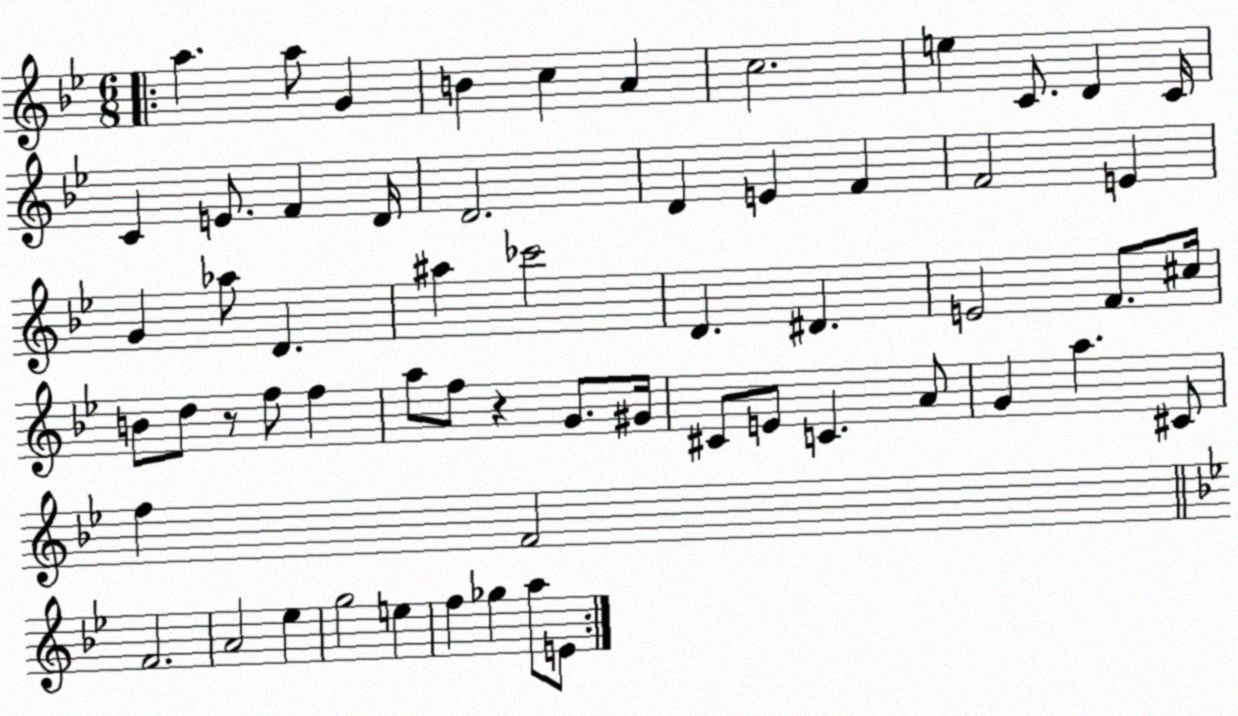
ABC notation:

X:1
T:
M:6/8
L:1/8
K:Bb
|: a3 a G2 | =B2 c2 A2 | c6 | =e2 C3/2 D2 C/2 |
C2 =E3/2 F2 D/2 | D6 | D2 =E2 F2 | F4 =E2 |
G2 _a D3 | ^a2 _c'4 | D3 ^D3 | =E4 F3/2 ^c/2 |
=B d z f f2 | a f z2 G3/2 ^G/2 | ^C =E =C3 A | G2 a3 ^C |
f2 F4 ||
K:Gm
F6 | A4 e2 | g4 =e2 | f2 _g2 a =E :|